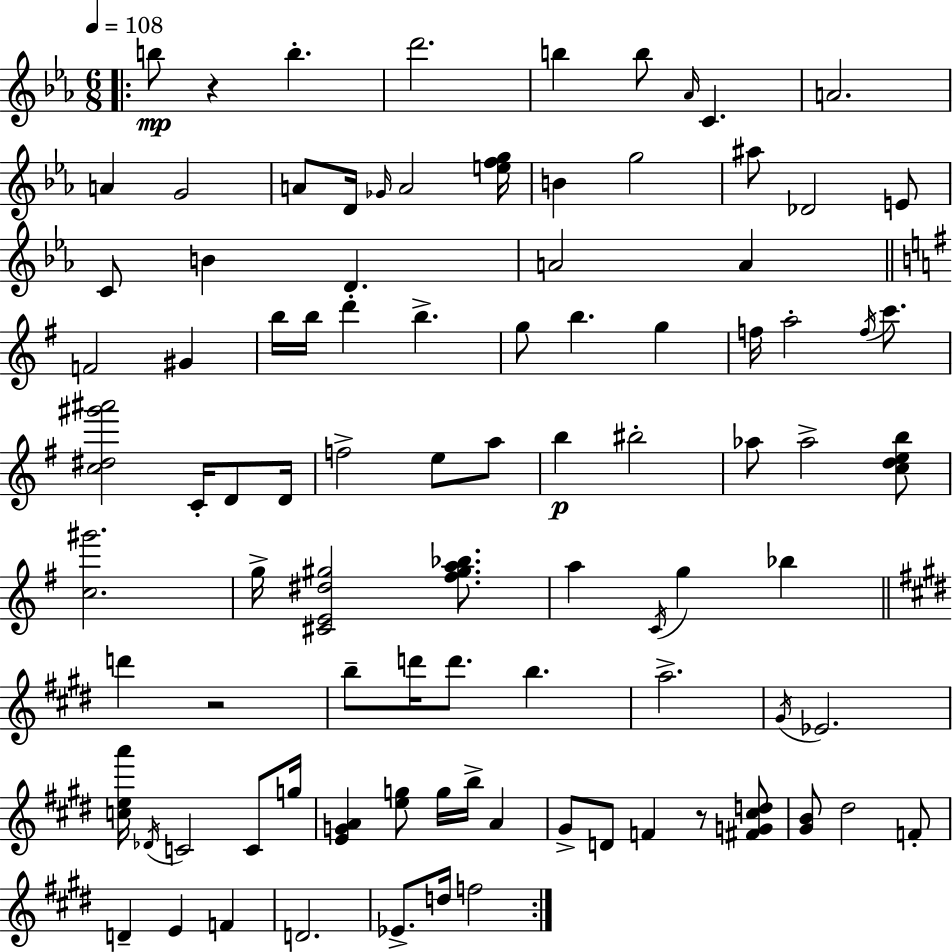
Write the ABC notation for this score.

X:1
T:
M:6/8
L:1/8
Q:1/4=108
K:Eb
|: !mp!=b z2 .=b3 | d'6 | =b2 =b {A/2} C3 | =A6 |
=A2 G4 | =A D/2 {_G/2} =A4 [=ef=g]/2 | =B2 g4 | ^a _D4 =E |
C =B2 .D3 | =A4 =A2 ||
K:Em
=F4 ^G2 | b/2 b/2 d'2 !accent!b3 | g b3 g2 | =f/2 .a4 {/=f/2} c'3/2 |
[c^d^g'^a']4 .C/2 =D =D/2 | !accent!=f4 e a | !p!b2 .^b4 | _a !accent!_a4 [cdeb] |
[c^g']6 | !accent!g/2 [^CE^d^g]4 [f^ga_b]3/2 | a2 {/C/2} g2 _b2 ||
K:E
=d'2 z4 | !tenuto!b =d'/2 =d'3/2 b3 | !accent!a6 | {/G/2} _E6 |
[=cea']/2 {/_D/2} =C4 =C =g/2 | [E=GA]2 [e=g] =g/2 !accent!b/2 A2 | !accent!G =D =F2 z [^F=Gc=d] | [GB] d4 .=F |
!tenuto!=D2 E2 =F2 | =D6 | !accent!_E3/2 =d/2 =f4 :|